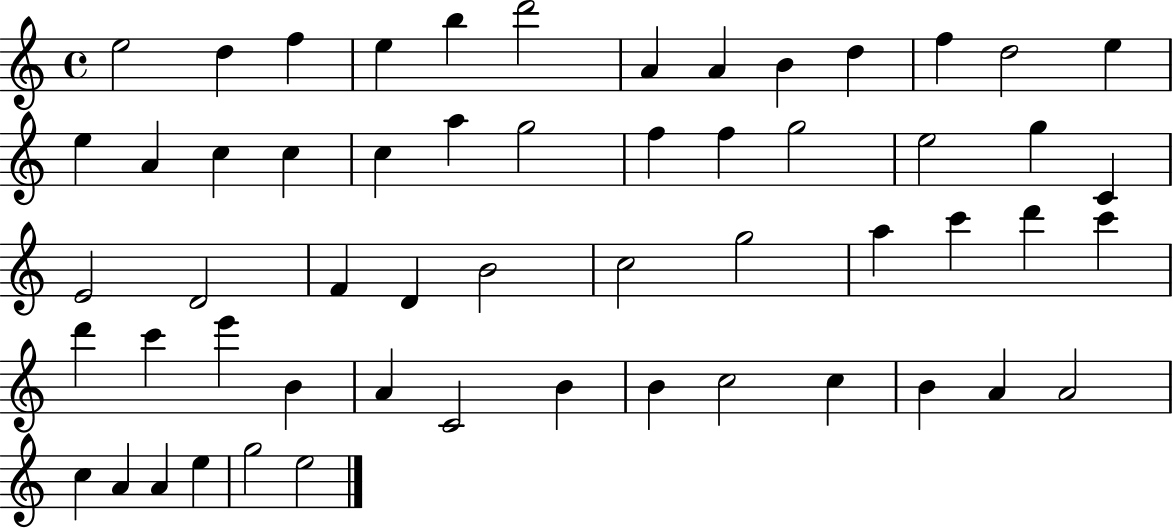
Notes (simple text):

E5/h D5/q F5/q E5/q B5/q D6/h A4/q A4/q B4/q D5/q F5/q D5/h E5/q E5/q A4/q C5/q C5/q C5/q A5/q G5/h F5/q F5/q G5/h E5/h G5/q C4/q E4/h D4/h F4/q D4/q B4/h C5/h G5/h A5/q C6/q D6/q C6/q D6/q C6/q E6/q B4/q A4/q C4/h B4/q B4/q C5/h C5/q B4/q A4/q A4/h C5/q A4/q A4/q E5/q G5/h E5/h